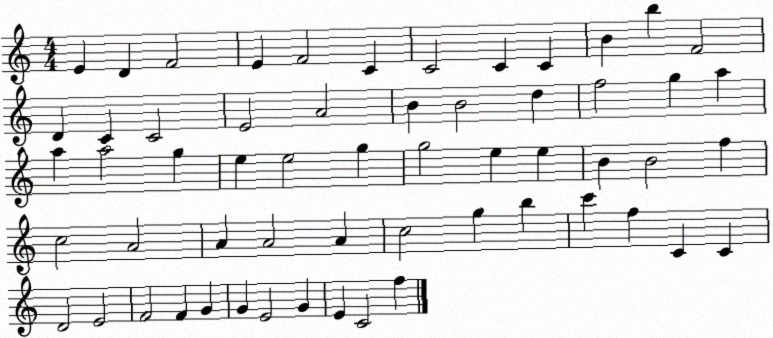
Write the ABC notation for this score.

X:1
T:
M:4/4
L:1/8
K:C
E2 D2 F4 | E2 F4 C2 | C4 C2 C2 | B2 b2 F4 |
D2 C2 C4 | E4 A4 | B2 B4 d2 | f4 g2 a2 |
a2 a4 g2 | e2 e4 g2 | g4 e2 e2 | B2 B4 f2 |
c4 A4 | A2 A4 A2 | c4 g2 b2 | c'2 f2 C2 C2 |
D4 E4 | F4 F2 G2 | G2 E4 G2 | E2 C4 f2 |]